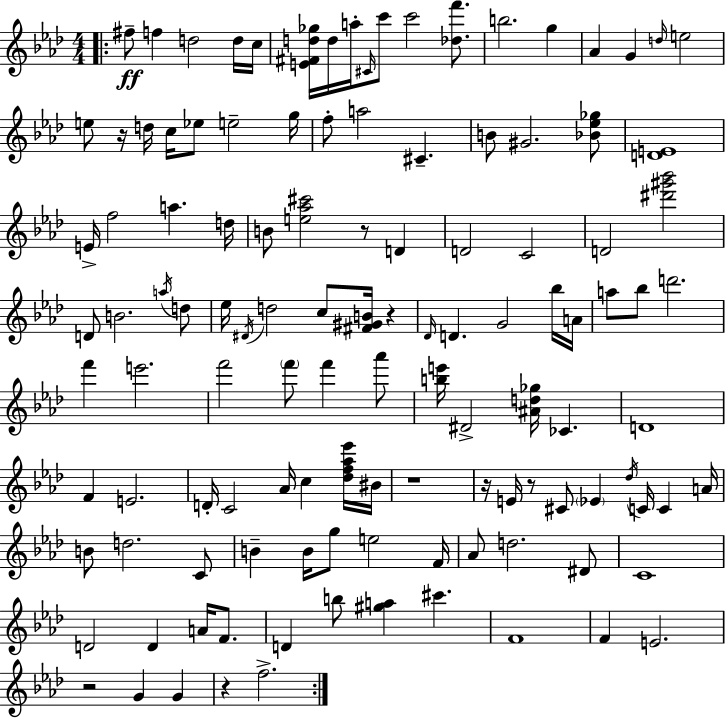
{
  \clef treble
  \numericTimeSignature
  \time 4/4
  \key f \minor
  \repeat volta 2 { \bar ".|:" fis''8--\ff f''4 d''2 d''16 c''16 | <e' fis' d'' ges''>16 d''16 a''16-. \grace { cis'16 } c'''8 c'''2 <des'' f'''>8. | b''2. g''4 | aes'4 g'4 \grace { d''16 } e''2 | \break e''8 r16 d''16 c''16 ees''8 e''2-- g''16 | f''8-. a''2 cis'4.-- | b'8 gis'2. <bes' ees'' ges''>8 | <d' e'>1 | \break e'16-> f''2 a''4. d''16 | b'8 <e'' aes'' cis'''>2 r8 d'4 | d'2 c'2 | d'2 <dis''' gis''' bes'''>2 | \break d'8 b'2. \acciaccatura { a''16 } d''8 | ees''16 \acciaccatura { dis'16 } d''2 c''8 <fis' gis' b'>16 r4 | \grace { des'16 } d'4. g'2 bes''16 a'16 | a''8 bes''8 d'''2. | \break f'''4 e'''2. | f'''2 \parenthesize f'''8 f'''4 aes'''8 | <b'' e'''>16 dis'2-> <ais' d'' ges''>16 ces'4. | d'1 | \break f'4 e'2. | d'16-. c'2 aes'16 c''4 <des'' f'' aes'' ees'''>16 bis'16 | r1 | r16 e'16 r8 cis'8 \parenthesize ees'4 \acciaccatura { des''16 } c'16 c'4 a'16 | \break b'8 d''2. c'8 | b'4-- b'16 g''8 e''2 f'16 | aes'8 d''2. dis'8 | c'1 | \break d'2 d'4 a'16 f'8. | d'4 b''8 <gis'' a''>4 cis'''4. | f'1 | f'4 e'2. | \break r2 g'4 g'4 | r4 f''2.-> | }
}